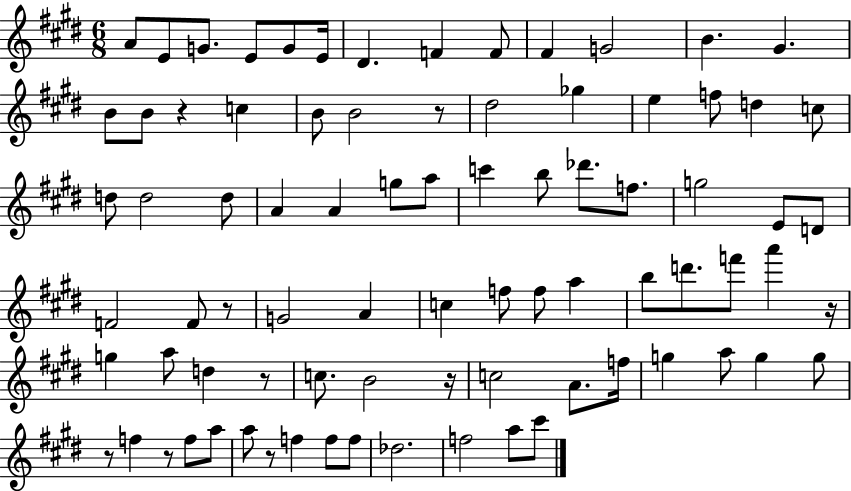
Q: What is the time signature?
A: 6/8